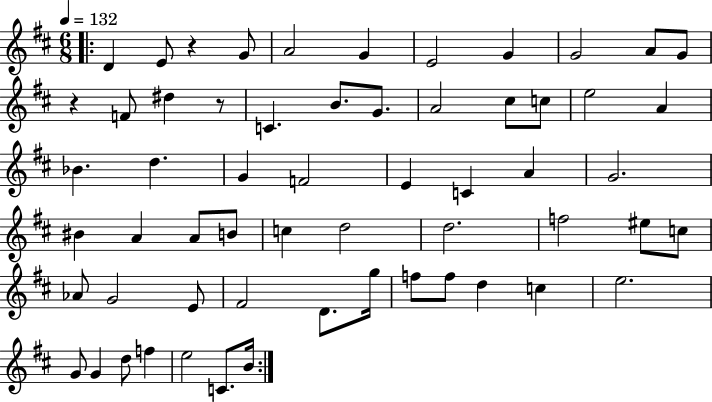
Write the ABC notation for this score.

X:1
T:
M:6/8
L:1/8
Q:1/4=132
K:D
|: D2 E z2 G | A4 G2 | E4 G2 | G4 A G |
z2 =F ^d2 z | =C3 B3/2 G3/2 | A4 c =c | e4 A2 |
_B3 d3 | G2 =F4 | E2 =C2 A2 | G6 |
^B2 A2 A =B | =c2 d4 | d6 | =f4 ^e =c |
_A G4 E | F4 D3/2 g/2 | =f =f d2 =c2 | e6 |
G G2 d =f2 | e4 =C3/2 B/2 :|